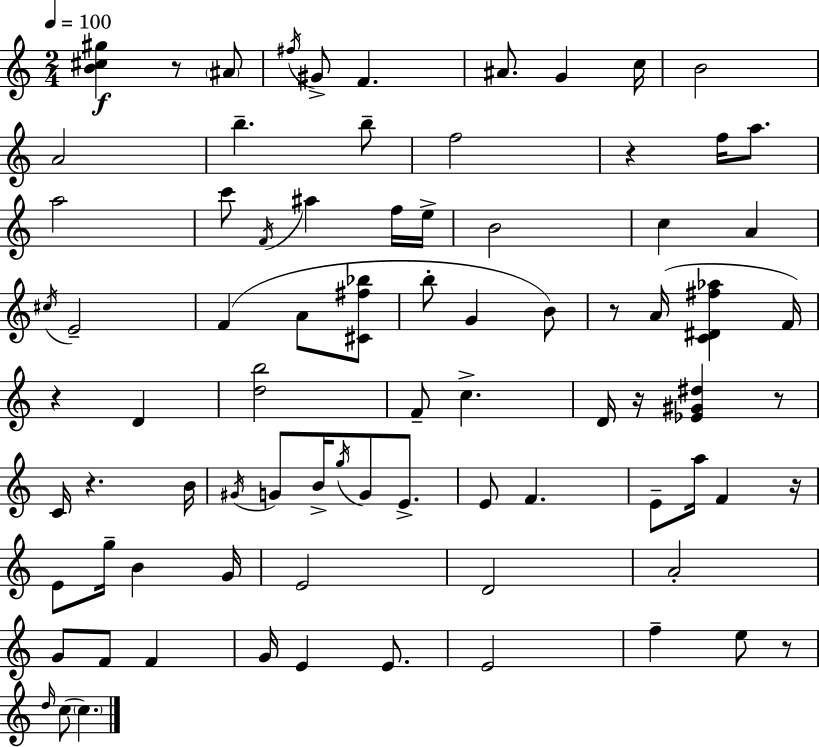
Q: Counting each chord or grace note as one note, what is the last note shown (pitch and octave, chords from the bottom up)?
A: C5